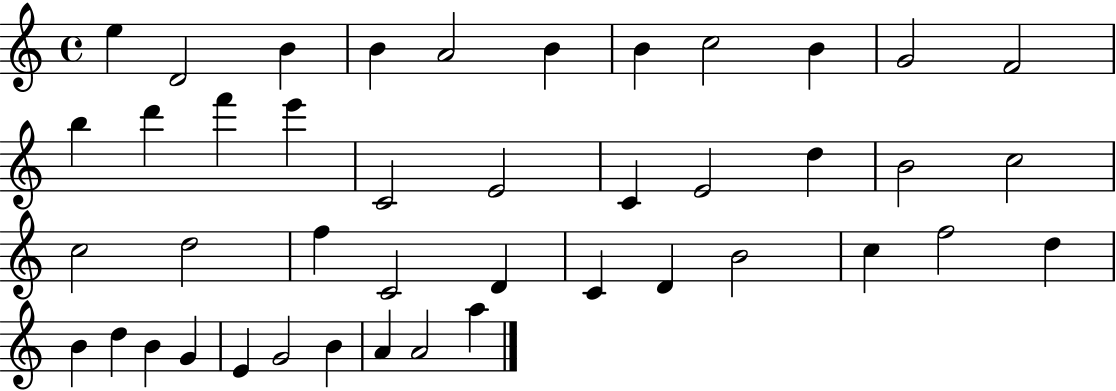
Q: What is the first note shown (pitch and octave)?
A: E5